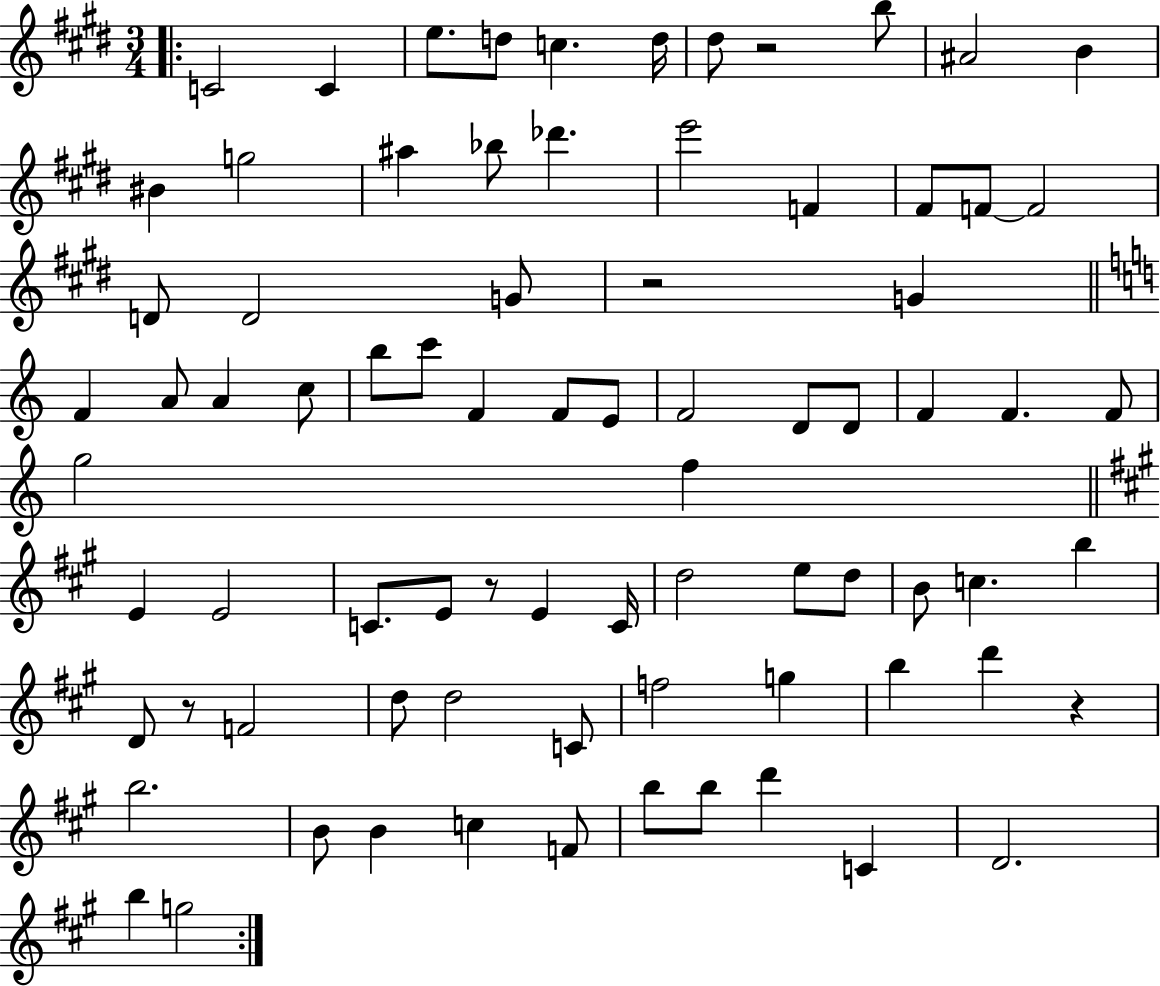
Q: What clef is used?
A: treble